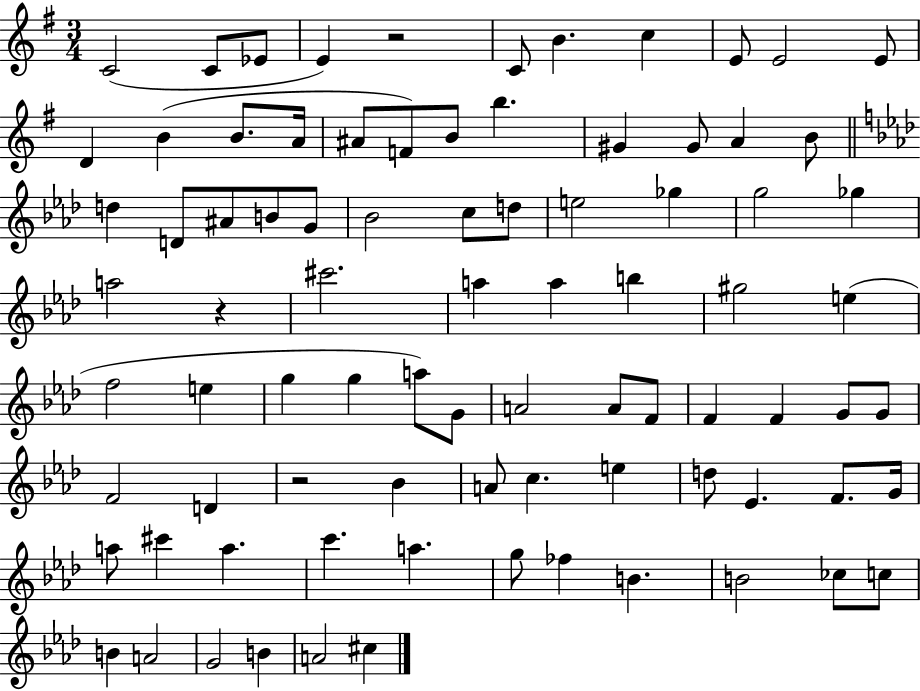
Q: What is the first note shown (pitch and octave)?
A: C4